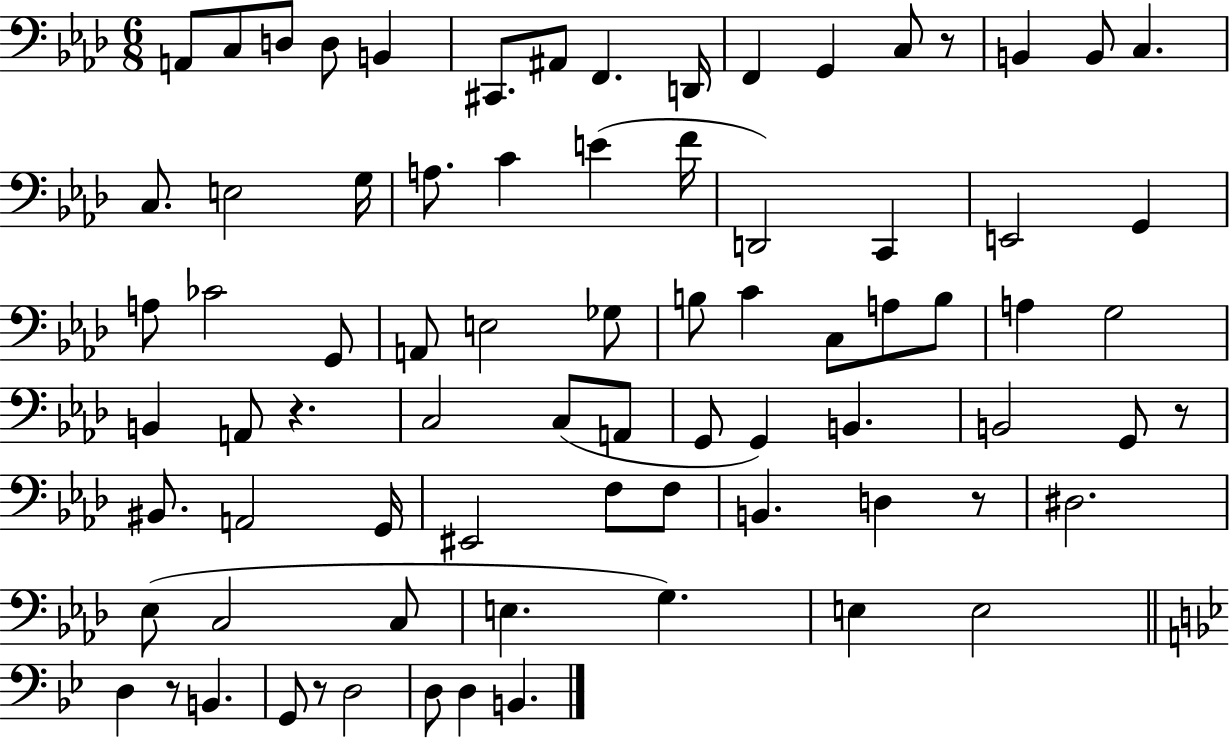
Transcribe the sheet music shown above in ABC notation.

X:1
T:
M:6/8
L:1/8
K:Ab clef=bass
=A,, C, =D, =D, =B,,2 | ^C,,3/2 ^A,, F,,3 =D,,/2 | F,,2 G,,2 C, z | =B,,2 =B,, C,3 |
C,3/2 =E,4 G,/2 | =A,3/2 C2 (=E2 F/2 | =D,,4) C,,2 | =E,,4 G,,2 |
=A, _C4 G,, | =A,, =E,4 _G, | =B, C2 C, =A, =B, | =A,2 G,4 |
=B,,2 =A,, z3 | C,4 (C, =A,, | G,, G,,2) =B,,3 | =B,,4 G,, z |
^B,,3/2 =A,,4 G,,/2 | ^E,,4 F, F, | =B,,3 =D,2 z | ^D,6 |
(E, C,4 C, | =E,3 G,3) | =E,2 =E,4 ||
K:Gm clef=bass
D,2 z =B,,3 | G,, z D,4 | D, D,2 =B,,3 |]